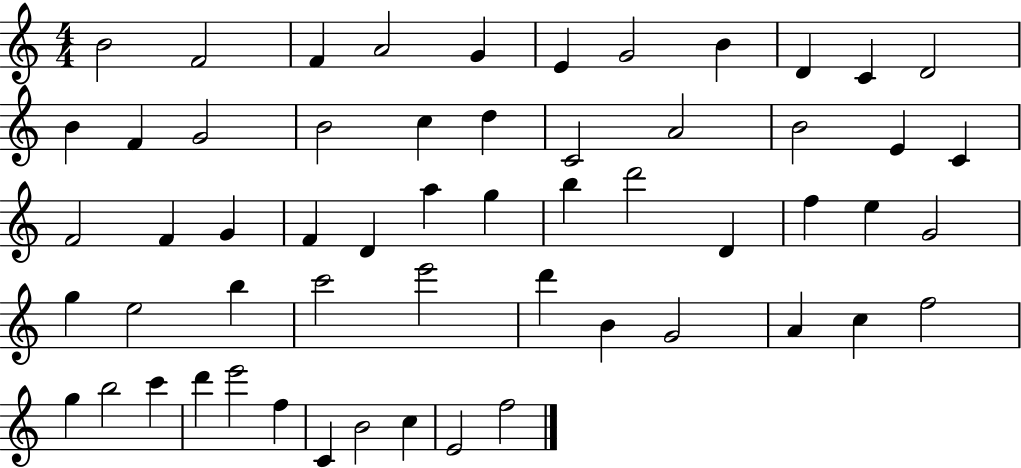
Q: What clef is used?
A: treble